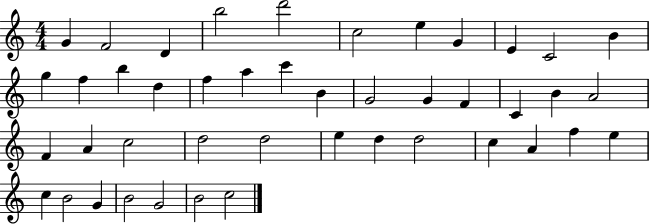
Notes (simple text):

G4/q F4/h D4/q B5/h D6/h C5/h E5/q G4/q E4/q C4/h B4/q G5/q F5/q B5/q D5/q F5/q A5/q C6/q B4/q G4/h G4/q F4/q C4/q B4/q A4/h F4/q A4/q C5/h D5/h D5/h E5/q D5/q D5/h C5/q A4/q F5/q E5/q C5/q B4/h G4/q B4/h G4/h B4/h C5/h